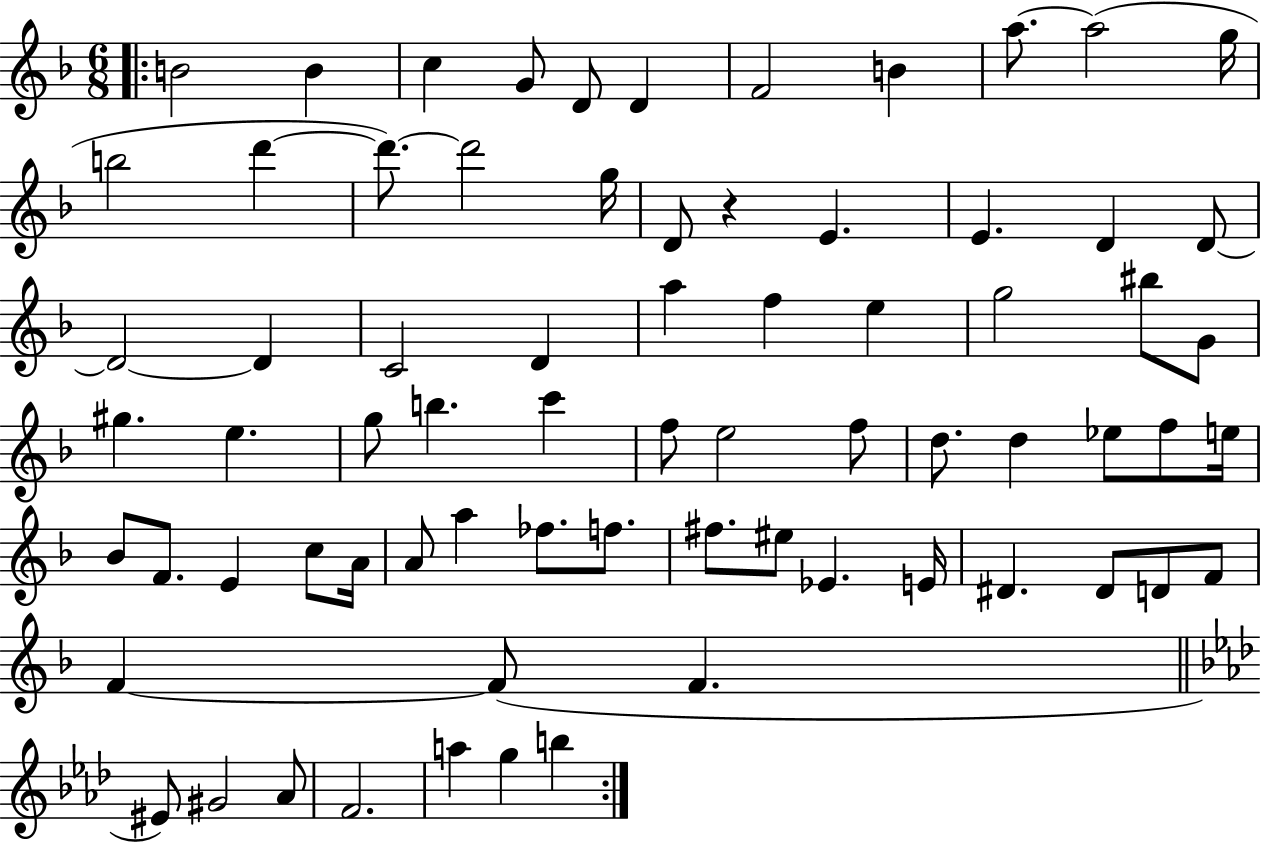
X:1
T:
M:6/8
L:1/8
K:F
|: =B4 =B2 | c2 G D D2 | F4 =B2 | a3/2- (a4 g/2 |
=b4 d'2- | d'3/2-) d'4 g/2 | D z2 E3 | E3 D2 D- |
D4- D2 | C4 D2 | a2 f2 e2 | g4 ^b G |
^g3 e3 | g =b3 c'2 | f e4 f | d3/2 d2 _e f =e/2 |
B F3/2 E2 c A/2 | A a2 _f3/2 =f3/2 | ^f3/2 ^e _E3 =E/2 | ^D3 ^D =D F |
F2- (F F3 ||
K:Ab
^E) ^G4 A | F6 | =a2 g2 =b2 :|